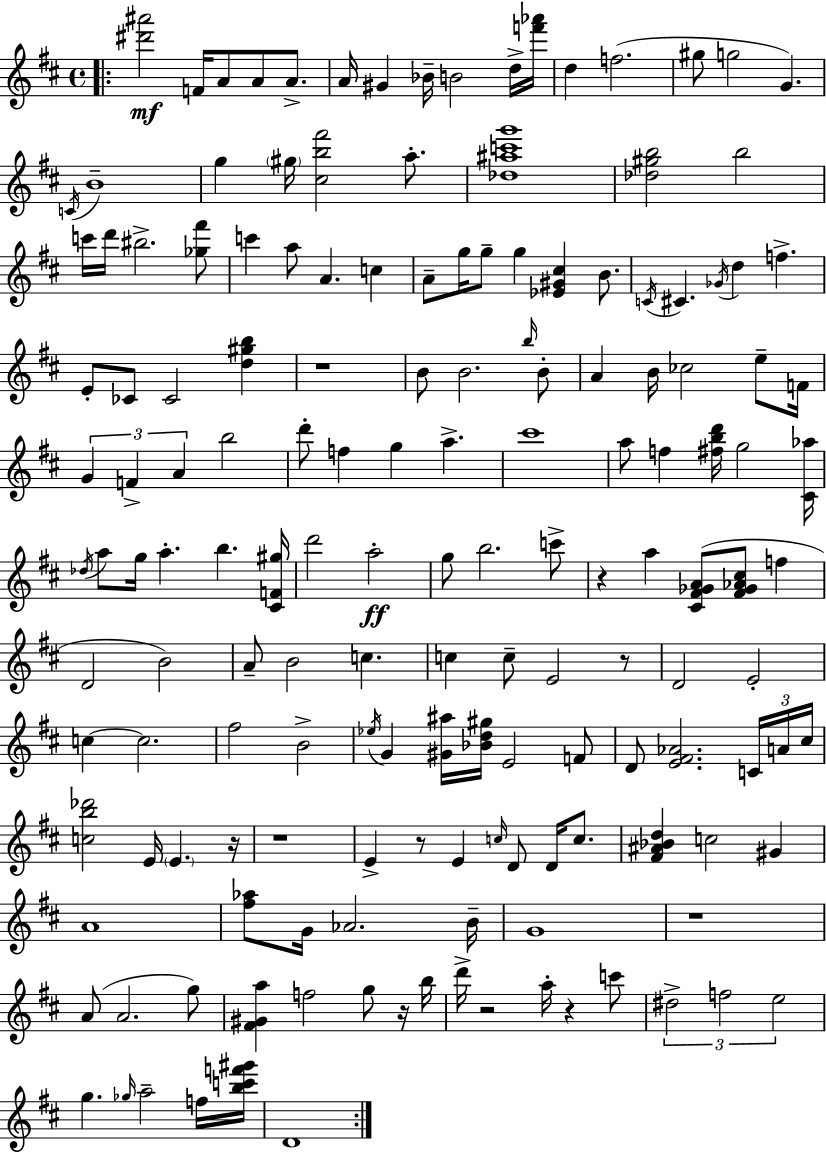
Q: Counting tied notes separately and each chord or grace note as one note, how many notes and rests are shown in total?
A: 158